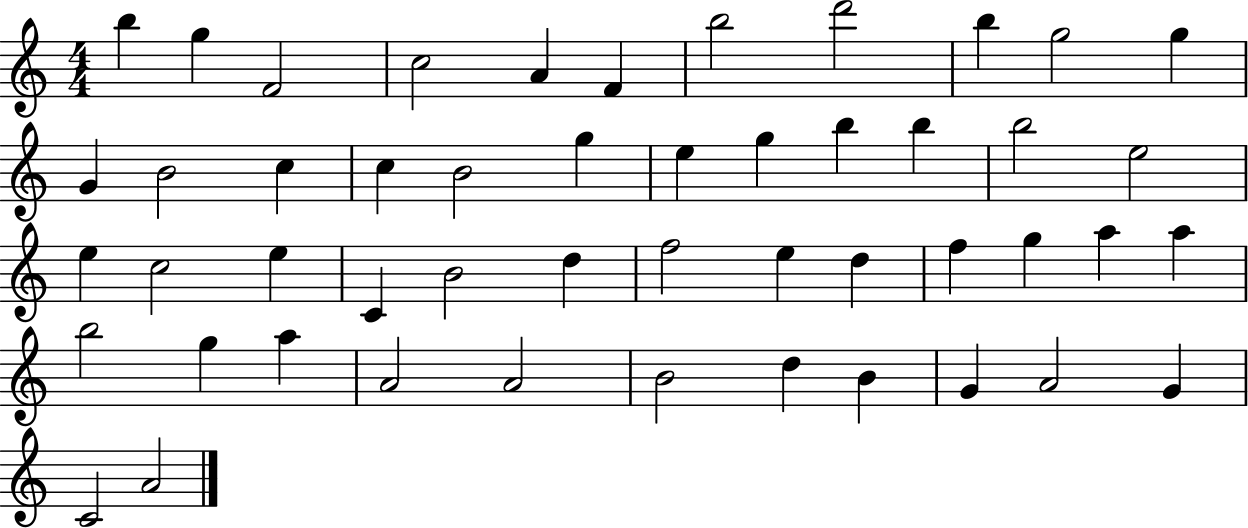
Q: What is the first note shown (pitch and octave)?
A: B5